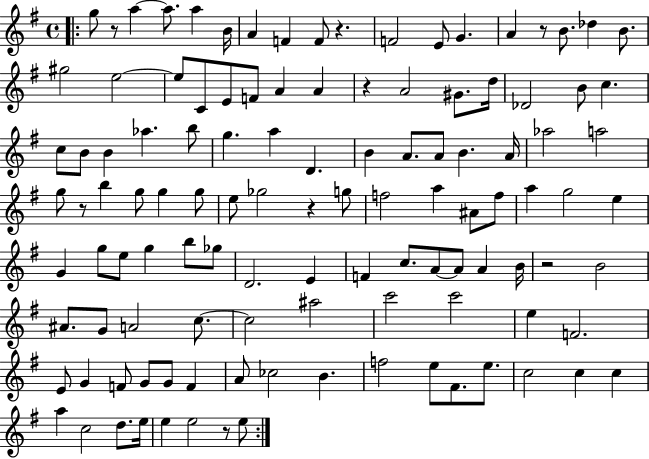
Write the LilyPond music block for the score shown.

{
  \clef treble
  \time 4/4
  \defaultTimeSignature
  \key g \major
  \repeat volta 2 { \bar ".|:" g''8 r8 a''4~ a''8. a''4 b'16 | a'4 f'4 f'8 r4. | f'2 e'8 g'4. | a'4 r8 b'8. des''4 b'8. | \break gis''2 e''2~ | e''8 c'8 e'8 f'8 a'4 a'4 | r4 a'2 gis'8. d''16 | des'2 b'8 c''4. | \break c''8 b'8 b'4 aes''4. b''8 | g''4. a''4 d'4. | b'4 a'8. a'8 b'4. a'16 | aes''2 a''2 | \break g''8 r8 b''4 g''8 g''4 g''8 | e''8 ges''2 r4 g''8 | f''2 a''4 ais'8 f''8 | a''4 g''2 e''4 | \break g'4 g''8 e''8 g''4 b''8 ges''8 | d'2. e'4 | f'4 c''8. a'8~ a'8 a'4 b'16 | r2 b'2 | \break ais'8. g'8 a'2 c''8.~ | c''2 ais''2 | c'''2 c'''2 | e''4 f'2. | \break e'8 g'4 f'8 g'8 g'8 f'4 | a'8 ces''2 b'4. | f''2 e''8 fis'8. e''8. | c''2 c''4 c''4 | \break a''4 c''2 d''8. e''16 | e''4 e''2 r8 e''8 | }
}